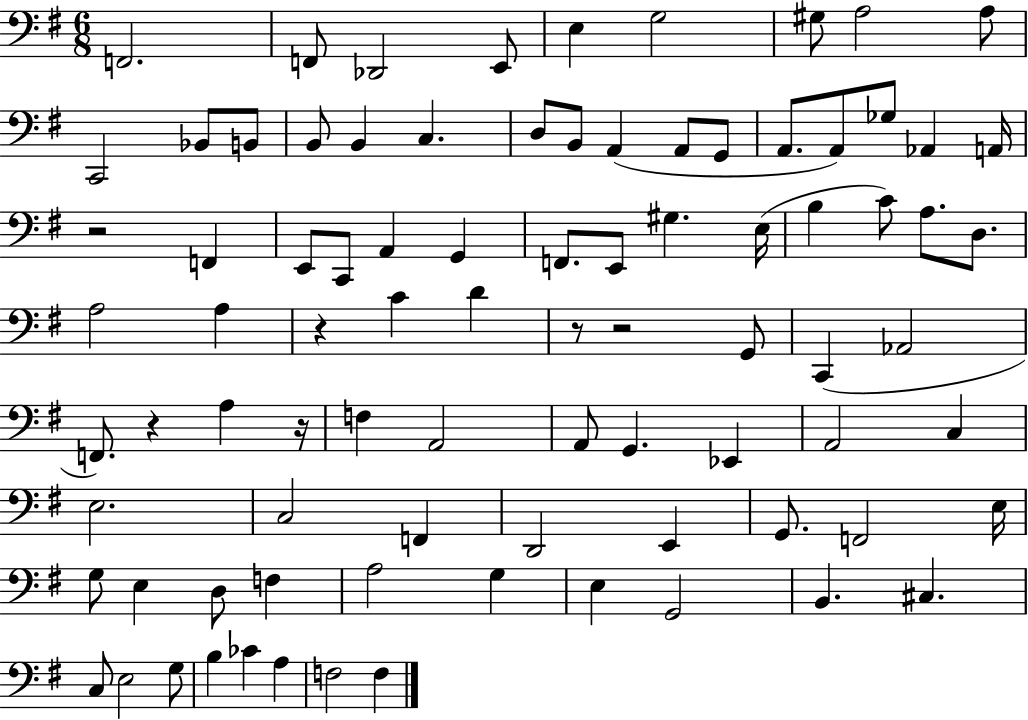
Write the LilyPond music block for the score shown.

{
  \clef bass
  \numericTimeSignature
  \time 6/8
  \key g \major
  f,2. | f,8 des,2 e,8 | e4 g2 | gis8 a2 a8 | \break c,2 bes,8 b,8 | b,8 b,4 c4. | d8 b,8 a,4( a,8 g,8 | a,8. a,8) ges8 aes,4 a,16 | \break r2 f,4 | e,8 c,8 a,4 g,4 | f,8. e,8 gis4. e16( | b4 c'8) a8. d8. | \break a2 a4 | r4 c'4 d'4 | r8 r2 g,8 | c,4( aes,2 | \break f,8.) r4 a4 r16 | f4 a,2 | a,8 g,4. ees,4 | a,2 c4 | \break e2. | c2 f,4 | d,2 e,4 | g,8. f,2 e16 | \break g8 e4 d8 f4 | a2 g4 | e4 g,2 | b,4. cis4. | \break c8 e2 g8 | b4 ces'4 a4 | f2 f4 | \bar "|."
}